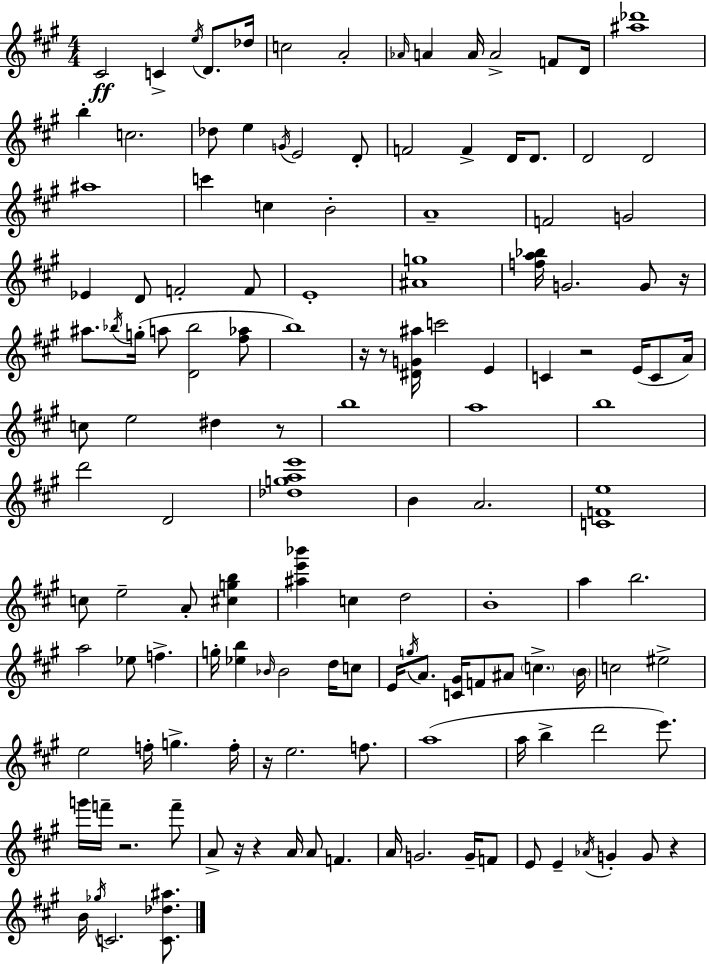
{
  \clef treble
  \numericTimeSignature
  \time 4/4
  \key a \major
  cis'2\ff c'4-> \acciaccatura { e''16 } d'8. des''16 | c''2 a'2-. | \grace { aes'16 } a'4 a'16 a'2-> f'8 d'16 | <ais'' des'''>1 | \break b''4-. c''2. | des''8 e''4 \acciaccatura { g'16 } e'2 d'8-. | f'2 f'4-> d'16 d'8. | d'2 d'2 | \break ais''1 | c'''4 c''4 b'2-. | a'1-- | f'2 g'2 | \break ees'4 d'8 f'2-. f'8 | e'1-. | <ais' g''>1 | <f'' a'' bes''>16 g'2. g'8 r16 | \break ais''8. \acciaccatura { bes''16 }( g''16-. a''8 <d' bes''>2 <fis'' aes''>8 | b''1) | r16 r8 <dis' g' ais''>16 c'''2 e'4 | c'4 r2 e'16( c'8 a'16) | \break c''8 e''2 dis''4 r8 | b''1 | a''1 | b''1 | \break d'''2 d'2 | <des'' g'' a'' e'''>1 | b'4 a'2. | <c' f' e''>1 | \break c''8 e''2-- a'8-. <cis'' g'' b''>4 | <ais'' e''' bes'''>4 c''4 d''2 | b'1-. | a''4 b''2. | \break a''2 ees''8 f''4.-> | g''16-. <ees'' b''>4 \grace { bes'16 } bes'2 d''16 c''8 | e'16 \acciaccatura { g''16 } a'8. <c' gis'>16 f'8 ais'8 \parenthesize c''4.-> \parenthesize b'16 | c''2 eis''2-> | \break e''2 f''16-. g''4.-> f''16-. | r16 e''2. f''8. | a''1( | a''16 b''4-> d'''2 e'''8.) | \break g'''16 f'''16-- r2. f'''8-- | a'8-> r16 r4 a'16 a'8 f'4. | a'16 g'2. g'16-- f'8 | e'8 e'4-- \acciaccatura { aes'16 } g'4-. g'8 r4 | \break b'16 \acciaccatura { ges''16 } c'2. <c' des'' ais''>8. | \bar "|."
}